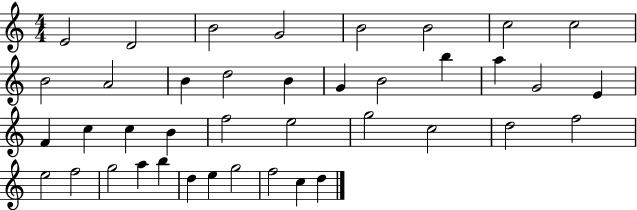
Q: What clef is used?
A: treble